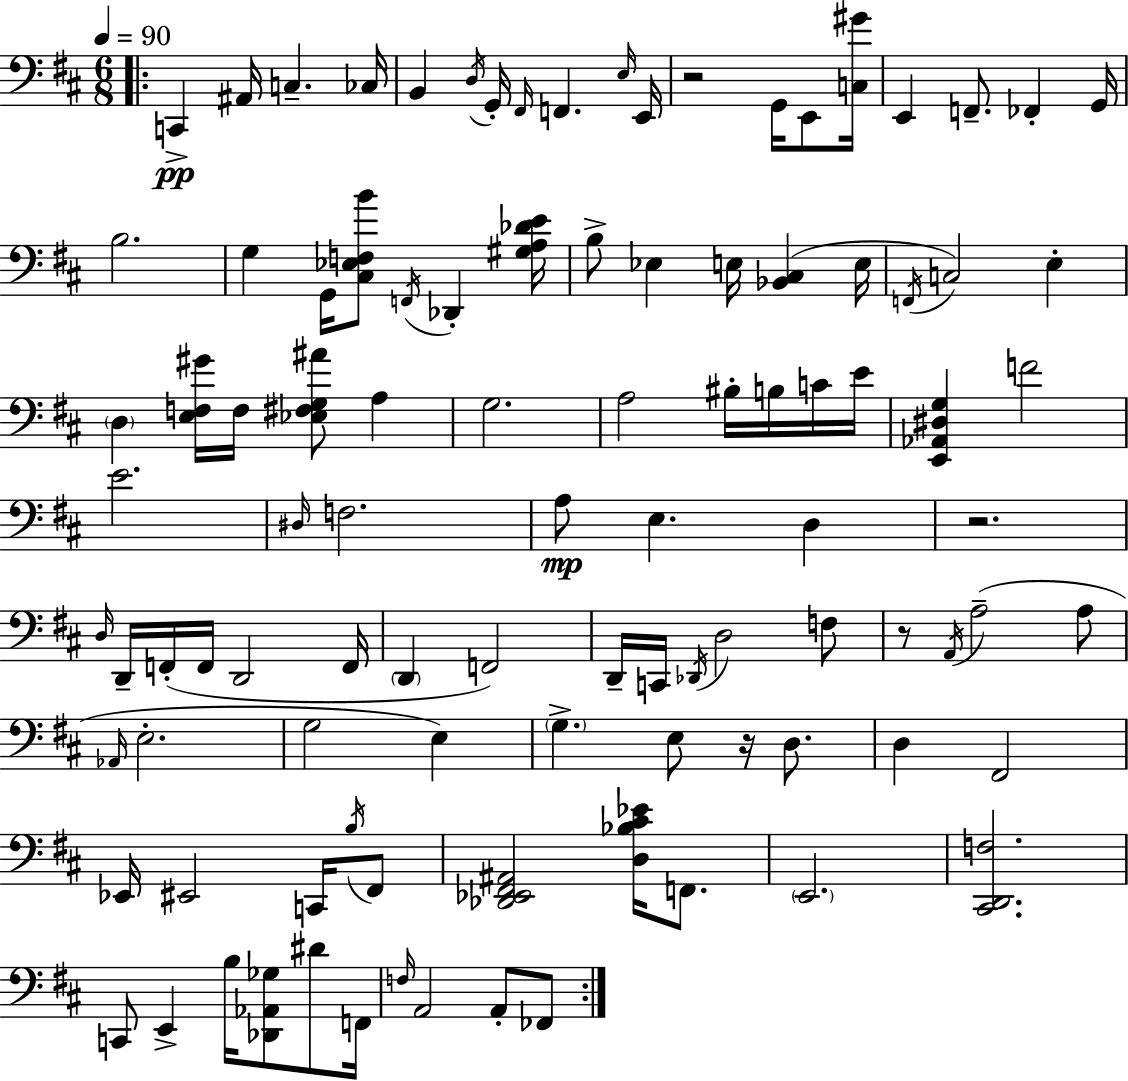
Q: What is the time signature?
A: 6/8